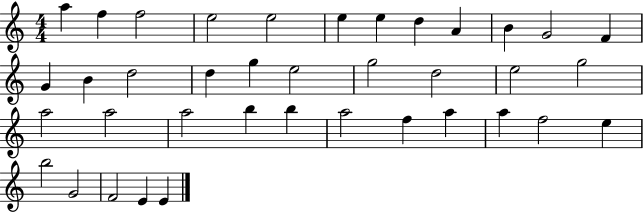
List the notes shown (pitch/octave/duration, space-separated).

A5/q F5/q F5/h E5/h E5/h E5/q E5/q D5/q A4/q B4/q G4/h F4/q G4/q B4/q D5/h D5/q G5/q E5/h G5/h D5/h E5/h G5/h A5/h A5/h A5/h B5/q B5/q A5/h F5/q A5/q A5/q F5/h E5/q B5/h G4/h F4/h E4/q E4/q